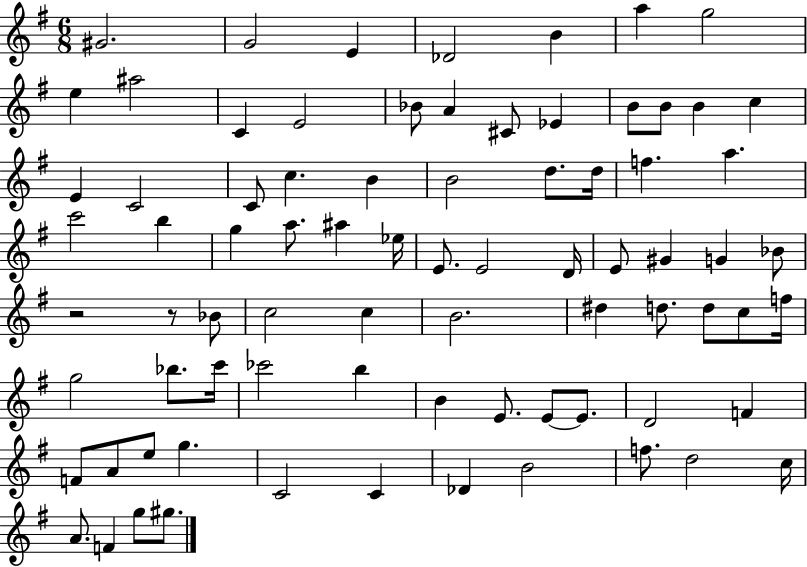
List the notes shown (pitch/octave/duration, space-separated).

G#4/h. G4/h E4/q Db4/h B4/q A5/q G5/h E5/q A#5/h C4/q E4/h Bb4/e A4/q C#4/e Eb4/q B4/e B4/e B4/q C5/q E4/q C4/h C4/e C5/q. B4/q B4/h D5/e. D5/s F5/q. A5/q. C6/h B5/q G5/q A5/e. A#5/q Eb5/s E4/e. E4/h D4/s E4/e G#4/q G4/q Bb4/e R/h R/e Bb4/e C5/h C5/q B4/h. D#5/q D5/e. D5/e C5/e F5/s G5/h Bb5/e. C6/s Cb6/h B5/q B4/q E4/e. E4/e E4/e. D4/h F4/q F4/e A4/e E5/e G5/q. C4/h C4/q Db4/q B4/h F5/e. D5/h C5/s A4/e. F4/q G5/e G#5/e.